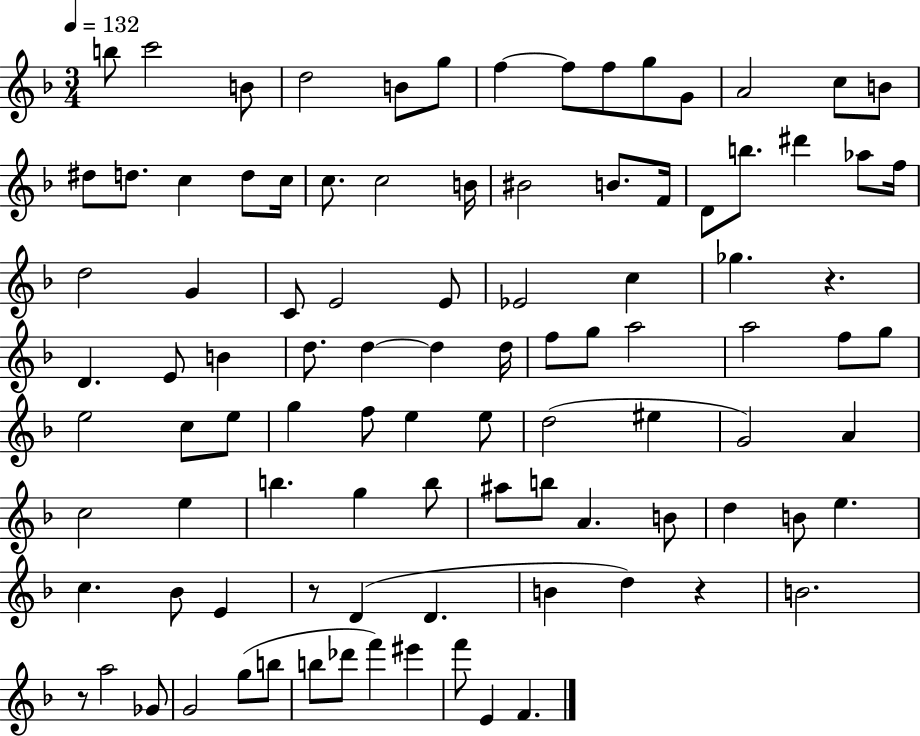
{
  \clef treble
  \numericTimeSignature
  \time 3/4
  \key f \major
  \tempo 4 = 132
  b''8 c'''2 b'8 | d''2 b'8 g''8 | f''4~ f''8 f''8 g''8 g'8 | a'2 c''8 b'8 | \break dis''8 d''8. c''4 d''8 c''16 | c''8. c''2 b'16 | bis'2 b'8. f'16 | d'8 b''8. dis'''4 aes''8 f''16 | \break d''2 g'4 | c'8 e'2 e'8 | ees'2 c''4 | ges''4. r4. | \break d'4. e'8 b'4 | d''8. d''4~ d''4 d''16 | f''8 g''8 a''2 | a''2 f''8 g''8 | \break e''2 c''8 e''8 | g''4 f''8 e''4 e''8 | d''2( eis''4 | g'2) a'4 | \break c''2 e''4 | b''4. g''4 b''8 | ais''8 b''8 a'4. b'8 | d''4 b'8 e''4. | \break c''4. bes'8 e'4 | r8 d'4( d'4. | b'4 d''4) r4 | b'2. | \break r8 a''2 ges'8 | g'2 g''8( b''8 | b''8 des'''8 f'''4) eis'''4 | f'''8 e'4 f'4. | \break \bar "|."
}